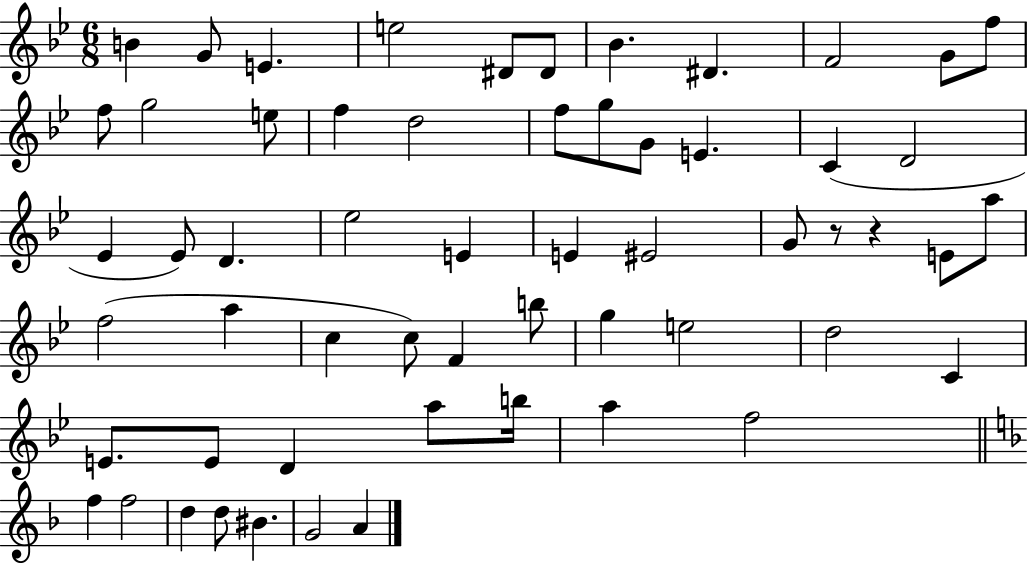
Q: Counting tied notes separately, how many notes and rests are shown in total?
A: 58